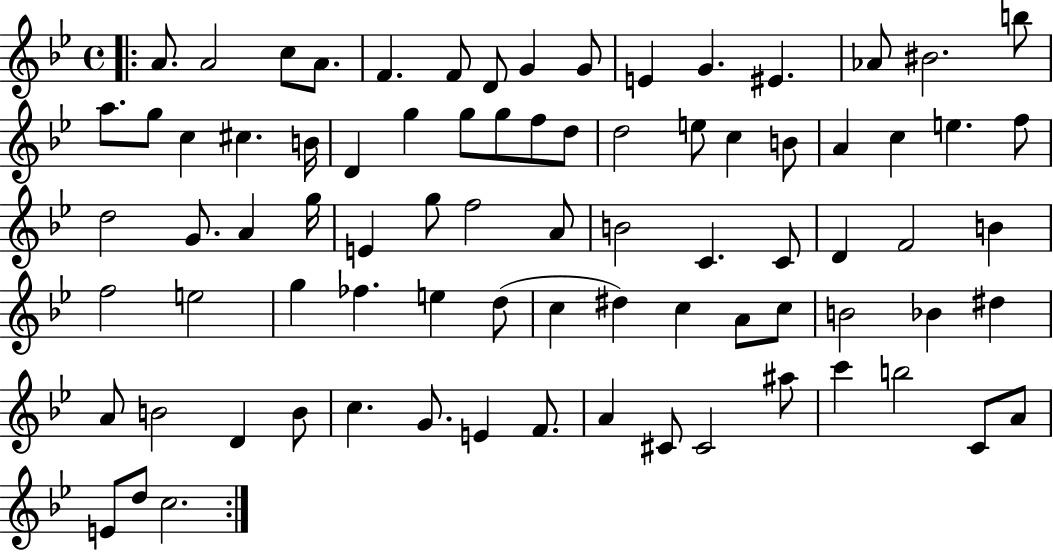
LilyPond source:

{
  \clef treble
  \time 4/4
  \defaultTimeSignature
  \key bes \major
  \repeat volta 2 { \bar ".|:" a'8. a'2 c''8 a'8. | f'4. f'8 d'8 g'4 g'8 | e'4 g'4. eis'4. | aes'8 bis'2. b''8 | \break a''8. g''8 c''4 cis''4. b'16 | d'4 g''4 g''8 g''8 f''8 d''8 | d''2 e''8 c''4 b'8 | a'4 c''4 e''4. f''8 | \break d''2 g'8. a'4 g''16 | e'4 g''8 f''2 a'8 | b'2 c'4. c'8 | d'4 f'2 b'4 | \break f''2 e''2 | g''4 fes''4. e''4 d''8( | c''4 dis''4) c''4 a'8 c''8 | b'2 bes'4 dis''4 | \break a'8 b'2 d'4 b'8 | c''4. g'8. e'4 f'8. | a'4 cis'8 cis'2 ais''8 | c'''4 b''2 c'8 a'8 | \break e'8 d''8 c''2. | }
}